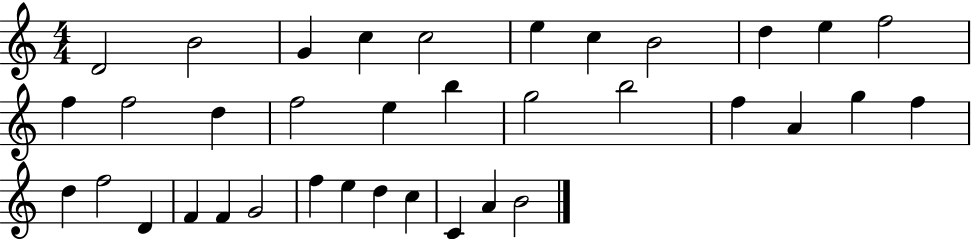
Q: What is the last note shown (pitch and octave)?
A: B4